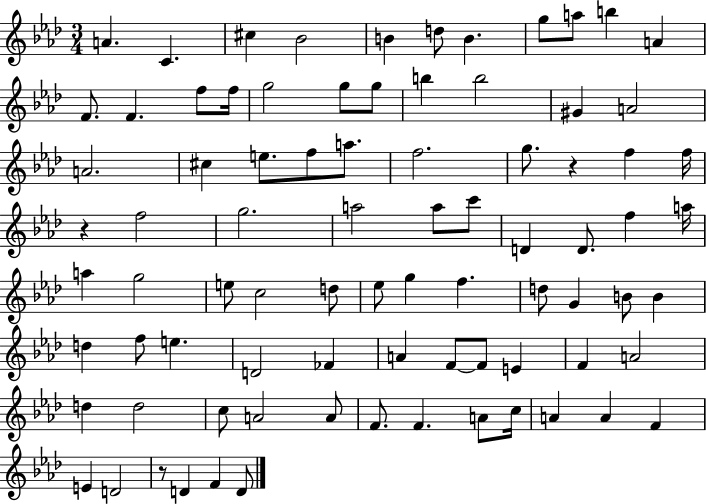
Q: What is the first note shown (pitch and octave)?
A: A4